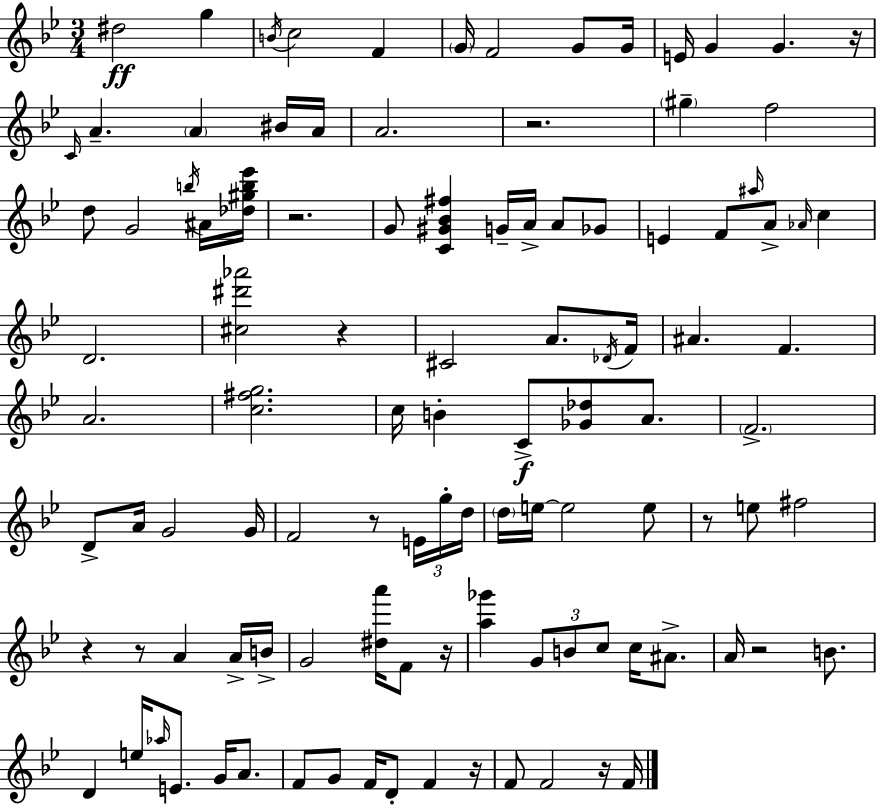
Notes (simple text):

D#5/h G5/q {B4/s} C5/h F4/q G4/s F4/h G4/e G4/s E4/s G4/q G4/q. R/s {C4/s} A4/q. A4/q B#4/s A4/s A4/h. R/h. G#5/q F5/h D5/e G4/h {B5/s} A#4/s [Db5,G#5,B5,Eb6]/s R/h. G4/e [C4,G#4,Bb4,F#5]/q G4/s A4/s A4/e Gb4/e E4/q F4/e {A#5/s} A4/e {Ab4/s} C5/q D4/h. [C#5,D#6,Ab6]/h R/q C#4/h A4/e. {Db4/s} F4/s A#4/q. F4/q. A4/h. [C5,F#5,G5]/h. C5/s B4/q C4/e [Gb4,Db5]/e A4/e. F4/h. D4/e A4/s G4/h G4/s F4/h R/e 3(E4/s G5/s D5/s) D5/s E5/s E5/h E5/e R/e E5/e F#5/h R/q R/e A4/q A4/s B4/s G4/h [D#5,A6]/s F4/e R/s [A5,Gb6]/q 3(G4/e B4/e C5/e) C5/s A#4/e. A4/s R/h B4/e. D4/q E5/s {Ab5/s} E4/e. G4/s A4/e. F4/e G4/e F4/s D4/e F4/q R/s F4/e F4/h R/s F4/s